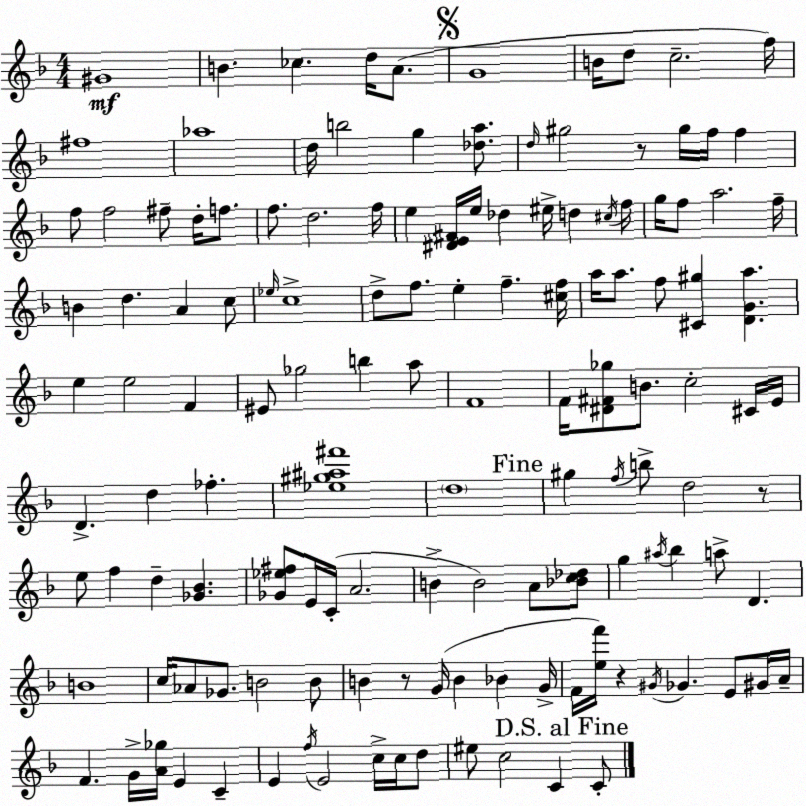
X:1
T:
M:4/4
L:1/8
K:F
!mf!^G8 | =B3 _c3 d/2 (A3/2 !segno!| G8 | =B/2 d !tenuto!c6 f/2) |
^f8 | _a8 | d/2 =b4 g2 [_da]3/2 | {d/2} ^g4 z ^g/2 f/2 f2 |
f f4 !tenuto!^f .d/2 =f3/2 | f3/2 d6 f/2 | e2 [^DE^F]/2 e/2 _d2 !accent!^e/2 =d2 {/^c/2} =f/2 | g/2 f a6 !tenuto!f/2 |
=B2 d3 A2 c | {_e/2} !accent!c8 | !accent!d f3/2 .e2 !tenuto!f3 [^cf]/2 | a/2 a3/2 f [^C^g]2 [D=Ga]3 |
e2 e4 F2 | ^E _g4 =b2 a | F8 | F/2 [^D^F_g] =B3/2 .c4 ^C/2 E/2 |
!accent!D3 d2 ._f3 | [_e^g^a^f']8 | d8 "^Fine"| ^g2 {/f/2} !accent!=b d4 z |
e f2 !tenuto!d2 [_GB]3 | [_G_e^f] =E/2 (.C/2 A6 | !accent!=B2 =B4) A [_Bc_d] | g2 {/^a/2} b2 !accent!=a D3 |
=B8 | c/2 _A _G3/2 =B4 =B | =B2 z (G/2 =B2 _B2 !accent!G/2 | F/2 [ef']/2) z2 {/^G/2} _G3 E ^G/2 !tenuto!A/2 |
F3 !accent!G/2 [A_g]/2 E2 !tenuto!C2 | E2 {/f/2} E4 !accent!c/2 c/2 d | ^e c4 C2 .C "^D.S. al Fine"|]